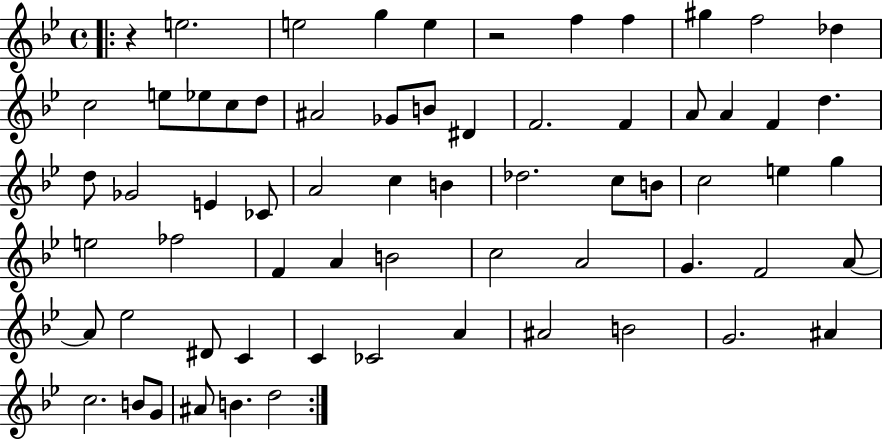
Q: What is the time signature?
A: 4/4